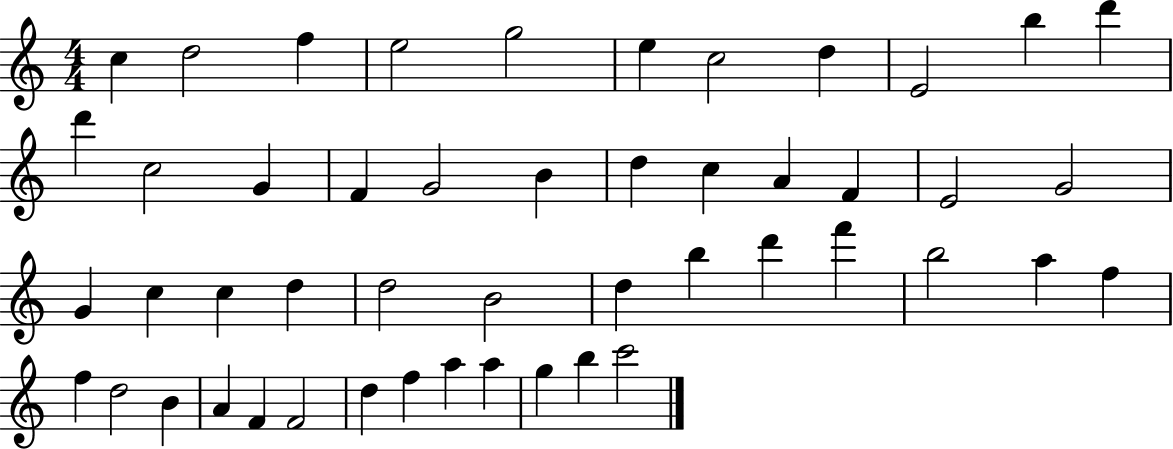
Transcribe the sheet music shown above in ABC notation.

X:1
T:
M:4/4
L:1/8
K:C
c2 d4 f2 | e4 g4 | e2 c4 d2 | E4 b2 d'2 |
d'2 c4 G2 | F2 G4 B2 | d2 c2 A2 F2 | E4 G4 |
G2 c2 c2 d2 | d4 B4 | d2 b2 d'2 f'2 | b4 a2 f2 |
f2 d4 B2 | A2 F2 F4 | d2 f2 a2 a2 | g2 b2 c'4 |]